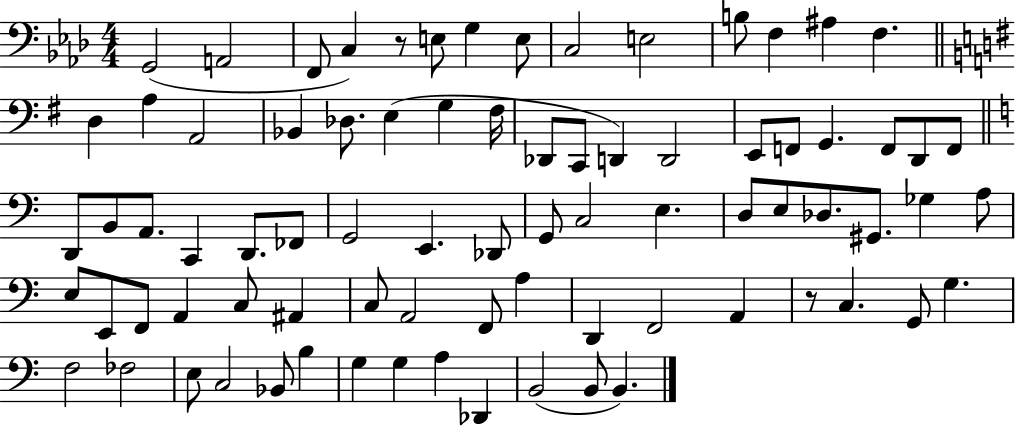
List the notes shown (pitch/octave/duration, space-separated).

G2/h A2/h F2/e C3/q R/e E3/e G3/q E3/e C3/h E3/h B3/e F3/q A#3/q F3/q. D3/q A3/q A2/h Bb2/q Db3/e. E3/q G3/q F#3/s Db2/e C2/e D2/q D2/h E2/e F2/e G2/q. F2/e D2/e F2/e D2/e B2/e A2/e. C2/q D2/e. Fb2/e G2/h E2/q. Db2/e G2/e C3/h E3/q. D3/e E3/e Db3/e. G#2/e. Gb3/q A3/e E3/e E2/e F2/e A2/q C3/e A#2/q C3/e A2/h F2/e A3/q D2/q F2/h A2/q R/e C3/q. G2/e G3/q. F3/h Fb3/h E3/e C3/h Bb2/e B3/q G3/q G3/q A3/q Db2/q B2/h B2/e B2/q.